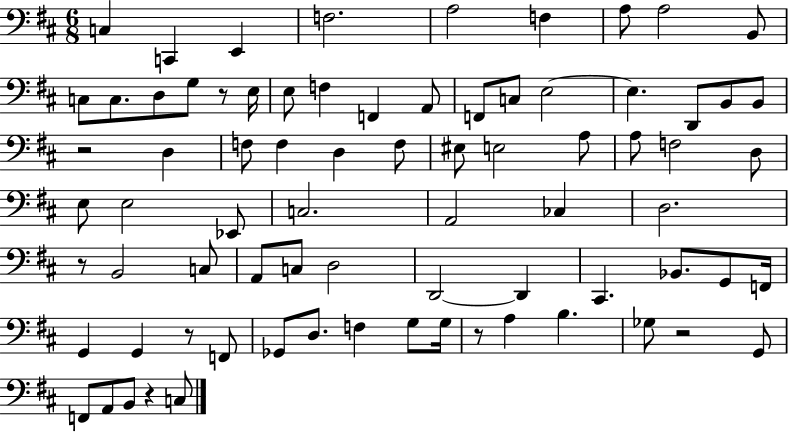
{
  \clef bass
  \numericTimeSignature
  \time 6/8
  \key d \major
  c4 c,4 e,4 | f2. | a2 f4 | a8 a2 b,8 | \break c8 c8. d8 g8 r8 e16 | e8 f4 f,4 a,8 | f,8 c8 e2~ | e4. d,8 b,8 b,8 | \break r2 d4 | f8 f4 d4 f8 | eis8 e2 a8 | a8 f2 d8 | \break e8 e2 ees,8 | c2. | a,2 ces4 | d2. | \break r8 b,2 c8 | a,8 c8 d2 | d,2~ d,4 | cis,4. bes,8. g,8 f,16 | \break g,4 g,4 r8 f,8 | ges,8 d8. f4 g8 g16 | r8 a4 b4. | ges8 r2 g,8 | \break f,8 a,8 b,8 r4 c8 | \bar "|."
}